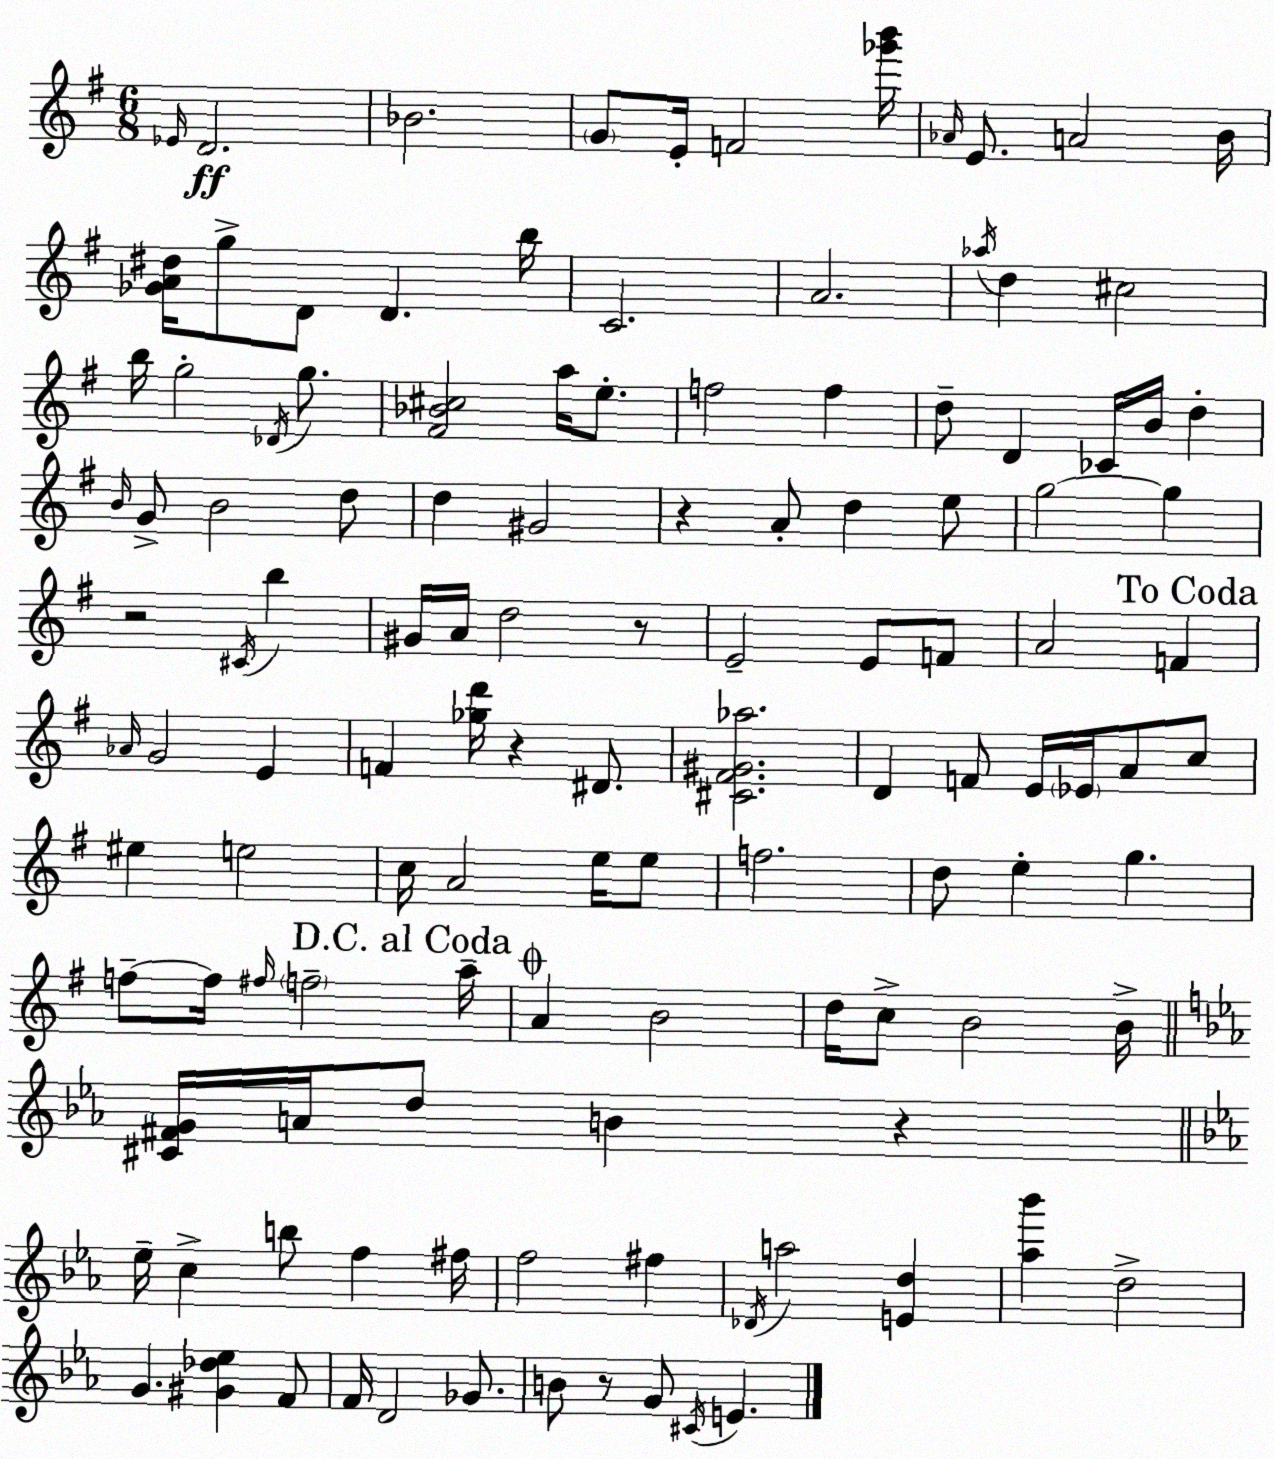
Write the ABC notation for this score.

X:1
T:
M:6/8
L:1/8
K:Em
{_E/2} !ff!D6 | _B6 | G .E/2 =F4 [_g'b']/2 | {_A/2} E3/2 =A4 B/2 |
[_GA^d]/2 !accent!=g =D =D3 b/2 | C6 | A6 | {/_a/2} d2 ^c4 |
b/2 .g4 {/_D/2} g3/2 | [F_B^c]4 a/2 .e3/2 | =f4 =f2 | !tenuto!d D2 _C/2 B/2 .d2 |
{B/2} !accent!G B4 d | d2 ^G4 | z2 .A d2 e | g4- g2 |
z4 {/^C/2} b2 | ^G/2 A/2 d4 z | !tenuto!E4 E =F | A4 =F2 "^To Coda"|
{_A/2} G4 E2 | =F2 [_gd']/2 z2 ^D3/2 | [^CF^G_a]6 | D2 =F E/2 _E/2 A c |
^e2 =e4 | c/2 A4 e/2 e | =f6 | d .e2 g3 |
!tenuto!=f- =f/2 {^f/2} !tenuto!=f4 !tenuto!a/2 "^D.C. al Coda"| !coda!A2 B4 | d/2 !accent!c B4 !accent!B/2 ||
K:Eb
[^C^FG]/2 =A/2 d =B2 z2 ||
K:Cm
!tenuto!e/2 !accent!c2 =b f2 ^f/2 | f4 ^f2 | {/_D/2} =a4 [=E=d]2 | [ab']2 !accent!d4 |
G3 [^G_de]2 F | F/2 D4 _G3/2 | =B z G {/^C/2} =E3 |]